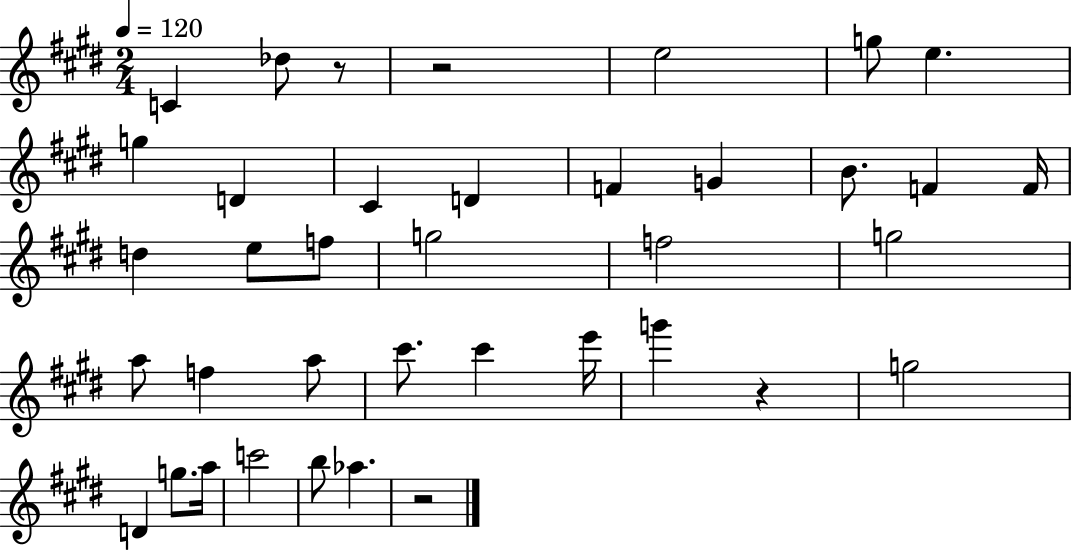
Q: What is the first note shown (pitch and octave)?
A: C4